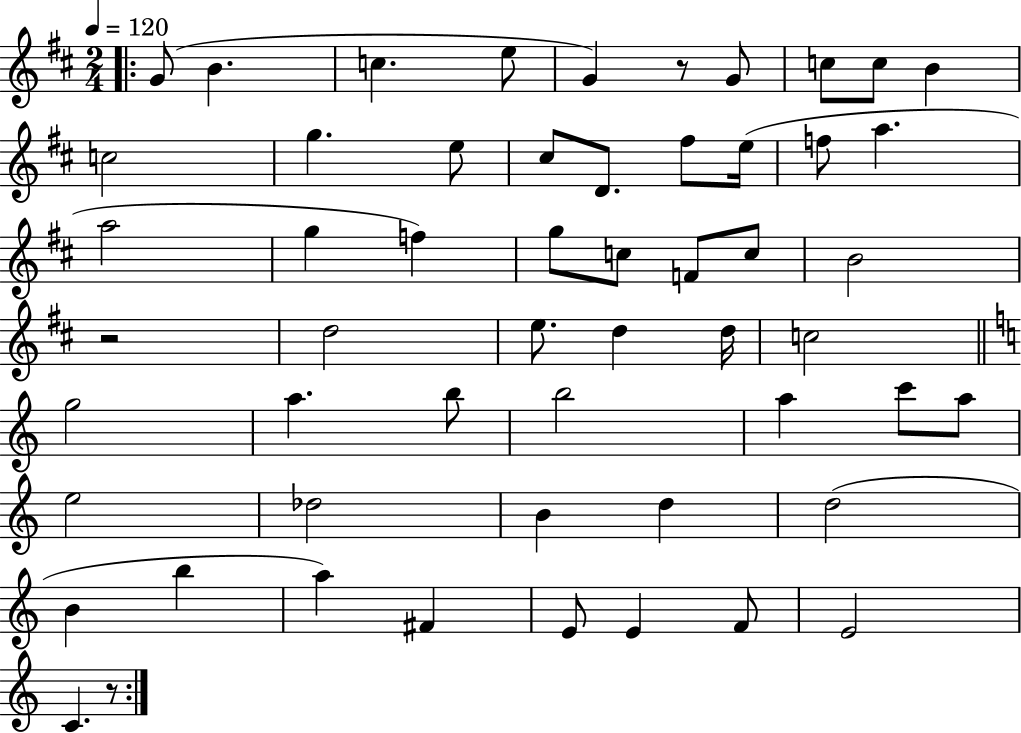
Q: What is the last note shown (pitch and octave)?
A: C4